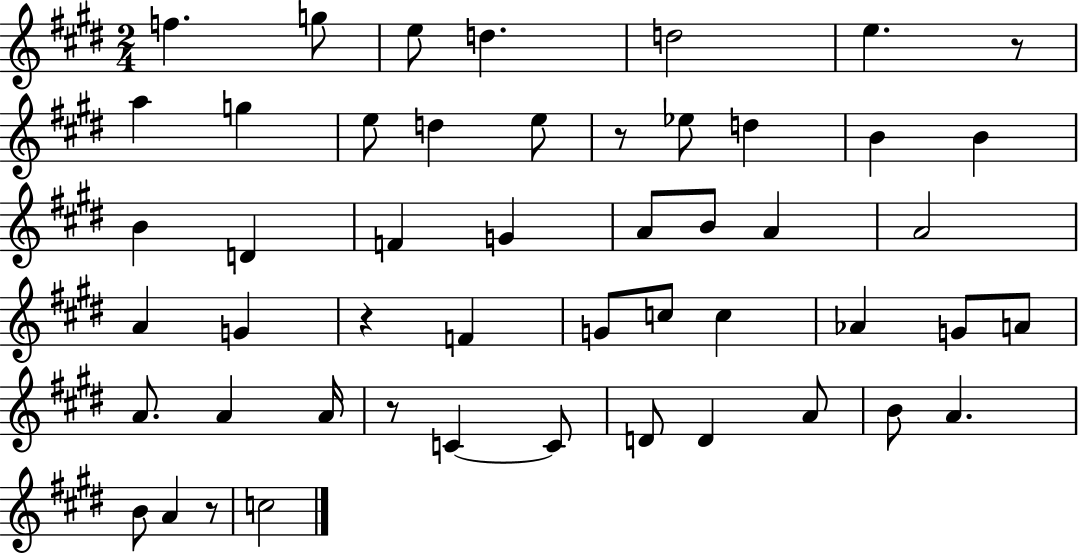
F5/q. G5/e E5/e D5/q. D5/h E5/q. R/e A5/q G5/q E5/e D5/q E5/e R/e Eb5/e D5/q B4/q B4/q B4/q D4/q F4/q G4/q A4/e B4/e A4/q A4/h A4/q G4/q R/q F4/q G4/e C5/e C5/q Ab4/q G4/e A4/e A4/e. A4/q A4/s R/e C4/q C4/e D4/e D4/q A4/e B4/e A4/q. B4/e A4/q R/e C5/h